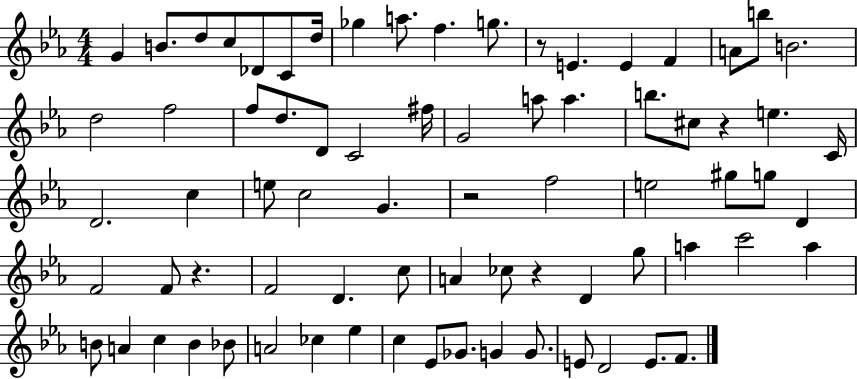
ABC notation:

X:1
T:
M:4/4
L:1/8
K:Eb
G2 =B3/2 d c _D C =d/2 | _g2 =a3/2 f3 =g3/2 | z =E3 =E2 F2 | =A =b =B6 |
d4 f4 | f d3/2 D C4 ^f/2 | G4 =a =a3 | =b3/2 ^c z2 =e3 =C/2 |
D6 c2 | =e c4 G3 | z4 f4 | =e4 ^g =g D2 |
F4 F z3 | F4 D3 c | =A2 _c z2 D2 g | =a2 c'4 =a2 |
=B =A2 c2 =B2 _B | =A4 _c2 e2 | c2 E _G3/2 =G2 =G3/2 | =E D4 =E3/2 F3/2 |]